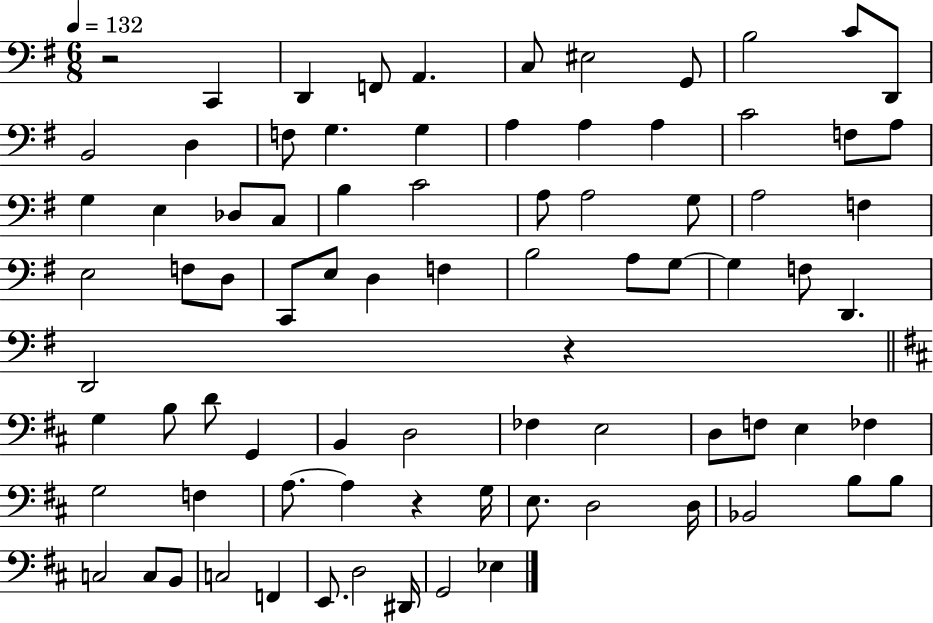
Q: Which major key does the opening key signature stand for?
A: G major